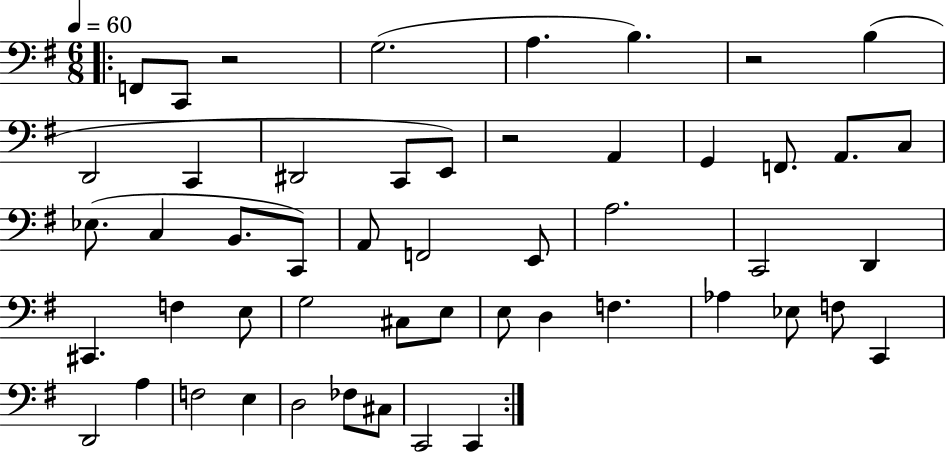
X:1
T:
M:6/8
L:1/8
Q:1/4=60
K:G clef=bass
|: =F,, C,, z4 | (G,6 | A,3 B,3) | z4 (B,2 |
D,,4 C,,2 | ^D,,4 C,, E,,) | z4 A,,2 | G,,2 =F,,3/2 A,,3/2 C, |
(_E,3/2 C,2 B,,3/2 C,,) | A,, =F,,4 E,, | A,6 | C,,4 D,,2 |
^C,,3 =F,2 E, | G,4 ^C, E, | E, D,2 =F,3 | _A,2 _E, =F, C,,2 |
D,,4 A,2 | =F,4 E,2 | D,4 _F, ^C, | C,,4 C,,2 :|